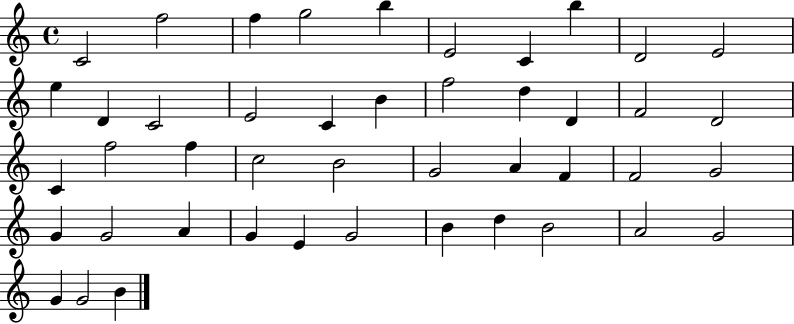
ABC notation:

X:1
T:
M:C
L:1/8
K:C
C4 f4 | f2 g4 b2 | E4 C2 b2 | D4 E4 |
e2 D2 C4 | E4 C2 B2 | f4 d2 D2 | F4 D4 |
C2 f4 f2 | c4 B4 | G4 A2 F2 | F4 G4 |
G2 G4 A2 | G2 E2 G4 | B2 d2 B4 | A4 G4 |
G2 G4 B2 |]